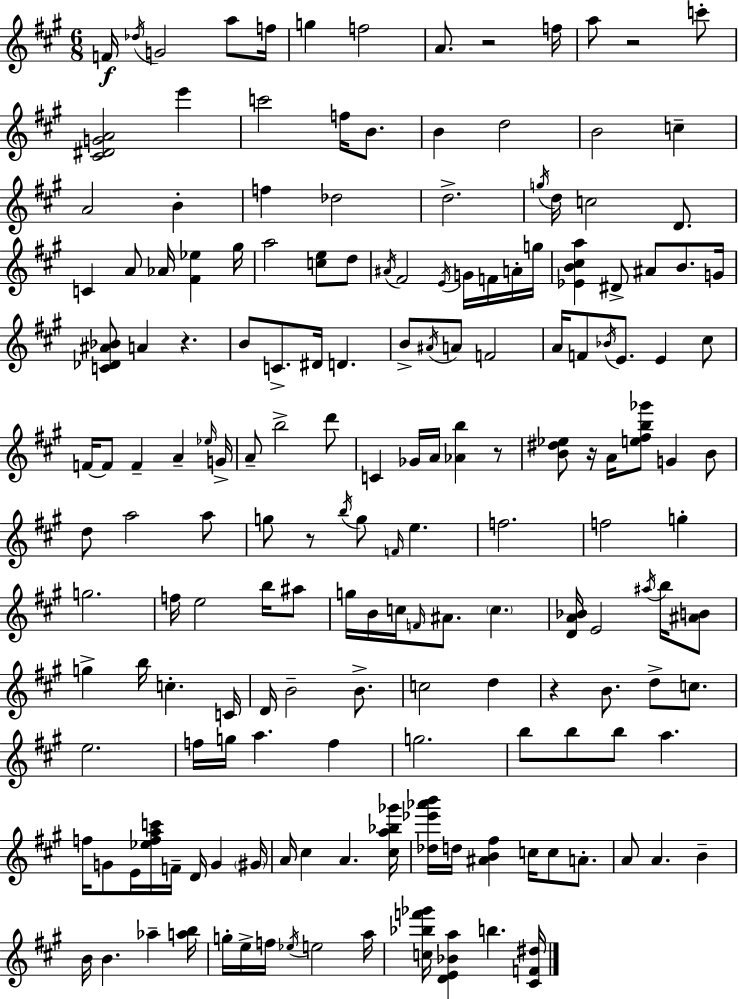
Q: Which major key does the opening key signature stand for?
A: A major